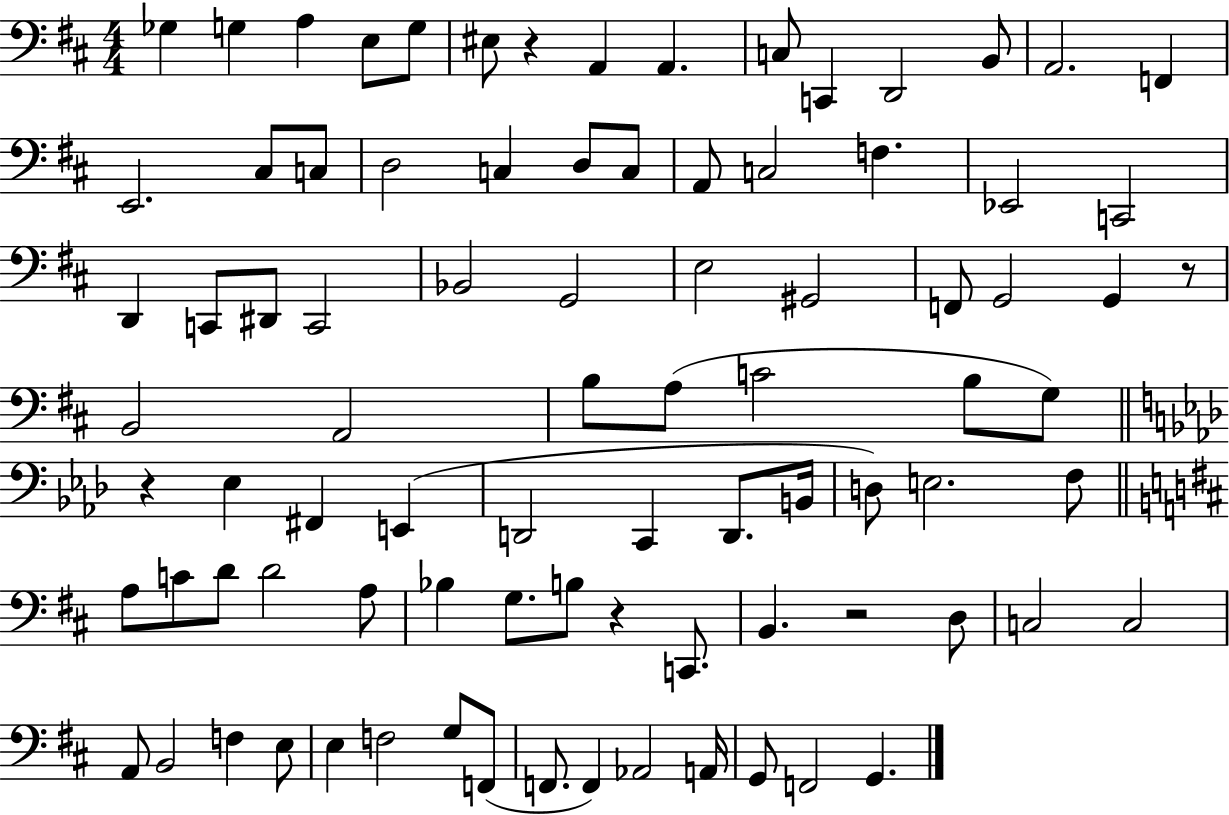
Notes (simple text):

Gb3/q G3/q A3/q E3/e G3/e E#3/e R/q A2/q A2/q. C3/e C2/q D2/h B2/e A2/h. F2/q E2/h. C#3/e C3/e D3/h C3/q D3/e C3/e A2/e C3/h F3/q. Eb2/h C2/h D2/q C2/e D#2/e C2/h Bb2/h G2/h E3/h G#2/h F2/e G2/h G2/q R/e B2/h A2/h B3/e A3/e C4/h B3/e G3/e R/q Eb3/q F#2/q E2/q D2/h C2/q D2/e. B2/s D3/e E3/h. F3/e A3/e C4/e D4/e D4/h A3/e Bb3/q G3/e. B3/e R/q C2/e. B2/q. R/h D3/e C3/h C3/h A2/e B2/h F3/q E3/e E3/q F3/h G3/e F2/e F2/e. F2/q Ab2/h A2/s G2/e F2/h G2/q.